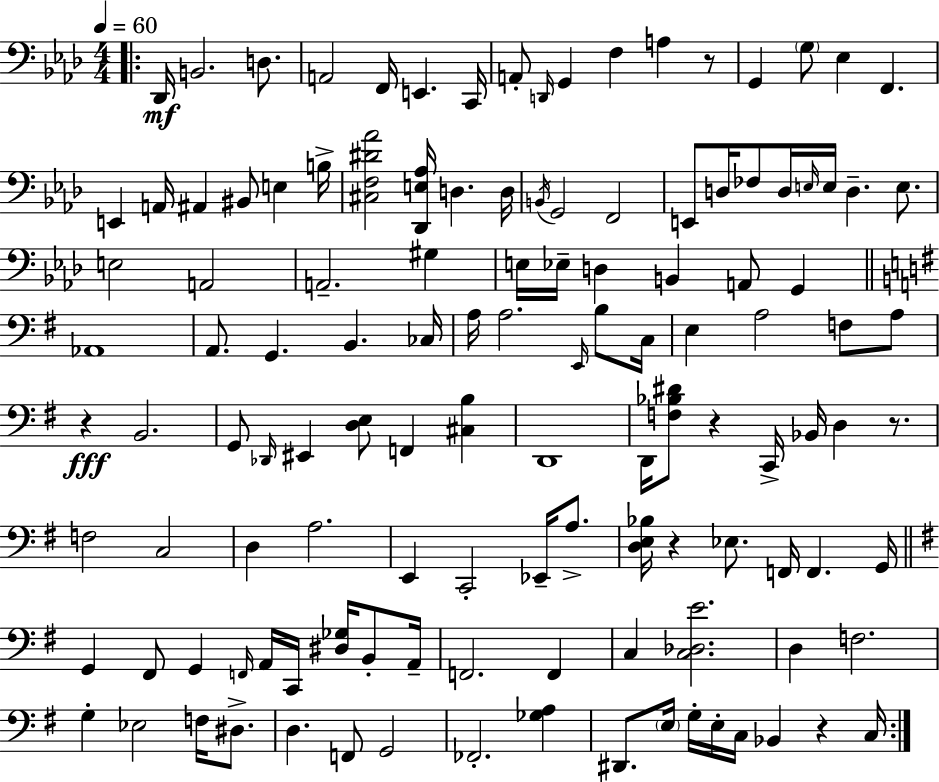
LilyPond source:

{
  \clef bass
  \numericTimeSignature
  \time 4/4
  \key f \minor
  \tempo 4 = 60
  \repeat volta 2 { \bar ".|:" des,16\mf b,2. d8. | a,2 f,16 e,4. c,16 | a,8-. \grace { d,16 } g,4 f4 a4 r8 | g,4 \parenthesize g8 ees4 f,4. | \break e,4 a,16 ais,4 bis,8 e4 b16-> | <cis f dis' aes'>2 <des, e aes>16 d4. d16 | \acciaccatura { b,16 } g,2 f,2 | e,8 d16 fes8 d16 \grace { e16 } e16 d4.-- e8. | \break e2 a,2 | a,2.-- gis4 | e16 ees16-- d4 b,4 a,8 g,4 | \bar "||" \break \key g \major aes,1 | a,8. g,4. b,4. ces16 | a16 a2. \grace { e,16 } b8 c16 | e4 a2 f8 a8 | \break r4\fff b,2. | g,8 \grace { des,16 } eis,4 <d e>8 f,4 <cis b>4 | d,1 | d,16 <f bes dis'>8 r4 c,16-> bes,16 d4 r8. | \break f2 c2 | d4 a2. | e,4 c,2-. ees,16-- a8.-> | <d e bes>16 r4 ees8. f,16 f,4. g,16 | \break \bar "||" \break \key e \minor g,4 fis,8 g,4 \grace { f,16 } a,16 c,16 <dis ges>16 b,8-. a,16-- | f,2. f,4 | c4 <c des e'>2. | d4 f2. | \break g4-. ees2 f16 dis8.-> | d4. f,8 g,2 | fes,2.-. <ges a>4 | dis,8. \parenthesize e16 g16-. e16-. c16 bes,4 r4 c16 | \break }
}